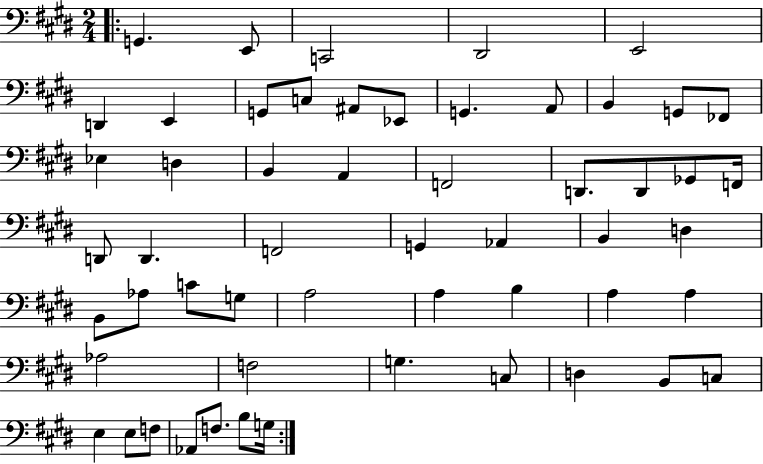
{
  \clef bass
  \numericTimeSignature
  \time 2/4
  \key e \major
  \repeat volta 2 { \bar ".|:" g,4. e,8 | c,2 | dis,2 | e,2 | \break d,4 e,4 | g,8 c8 ais,8 ees,8 | g,4. a,8 | b,4 g,8 fes,8 | \break ees4 d4 | b,4 a,4 | f,2 | d,8. d,8 ges,8 f,16 | \break d,8 d,4. | f,2 | g,4 aes,4 | b,4 d4 | \break b,8 aes8 c'8 g8 | a2 | a4 b4 | a4 a4 | \break aes2 | f2 | g4. c8 | d4 b,8 c8 | \break e4 e8 f8 | aes,8 f8. b8 g16 | }
}